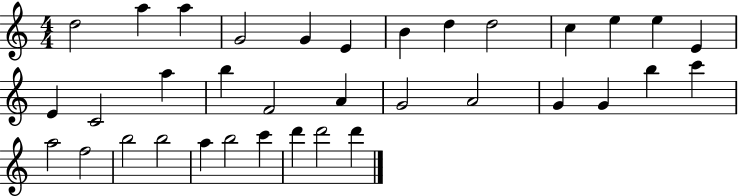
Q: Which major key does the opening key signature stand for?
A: C major